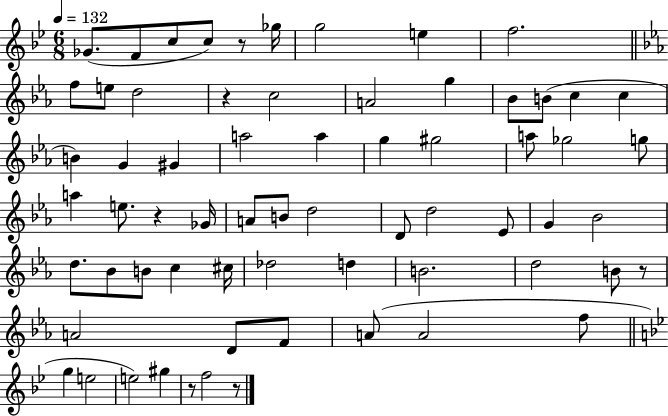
Gb4/e. F4/e C5/e C5/e R/e Gb5/s G5/h E5/q F5/h. F5/e E5/e D5/h R/q C5/h A4/h G5/q Bb4/e B4/e C5/q C5/q B4/q G4/q G#4/q A5/h A5/q G5/q G#5/h A5/e Gb5/h G5/e A5/q E5/e. R/q Gb4/s A4/e B4/e D5/h D4/e D5/h Eb4/e G4/q Bb4/h D5/e. Bb4/e B4/e C5/q C#5/s Db5/h D5/q B4/h. D5/h B4/e R/e A4/h D4/e F4/e A4/e A4/h F5/e G5/q E5/h E5/h G#5/q R/e F5/h R/e